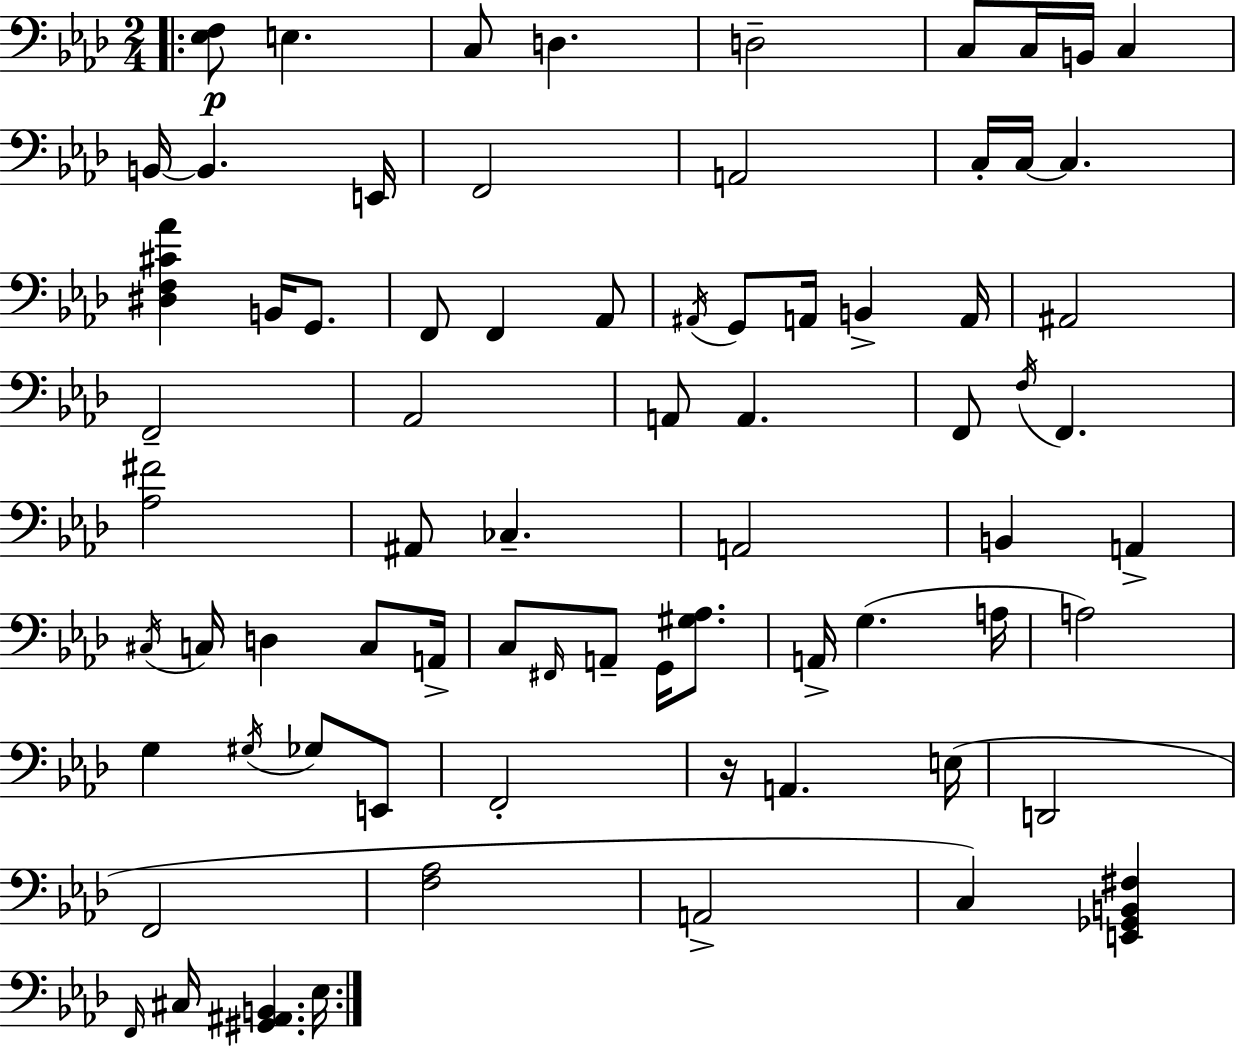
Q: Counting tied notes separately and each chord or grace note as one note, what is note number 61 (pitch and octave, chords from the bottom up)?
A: F2